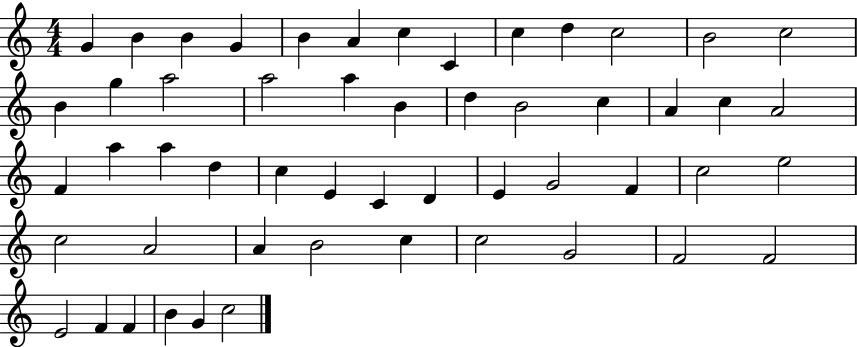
{
  \clef treble
  \numericTimeSignature
  \time 4/4
  \key c \major
  g'4 b'4 b'4 g'4 | b'4 a'4 c''4 c'4 | c''4 d''4 c''2 | b'2 c''2 | \break b'4 g''4 a''2 | a''2 a''4 b'4 | d''4 b'2 c''4 | a'4 c''4 a'2 | \break f'4 a''4 a''4 d''4 | c''4 e'4 c'4 d'4 | e'4 g'2 f'4 | c''2 e''2 | \break c''2 a'2 | a'4 b'2 c''4 | c''2 g'2 | f'2 f'2 | \break e'2 f'4 f'4 | b'4 g'4 c''2 | \bar "|."
}